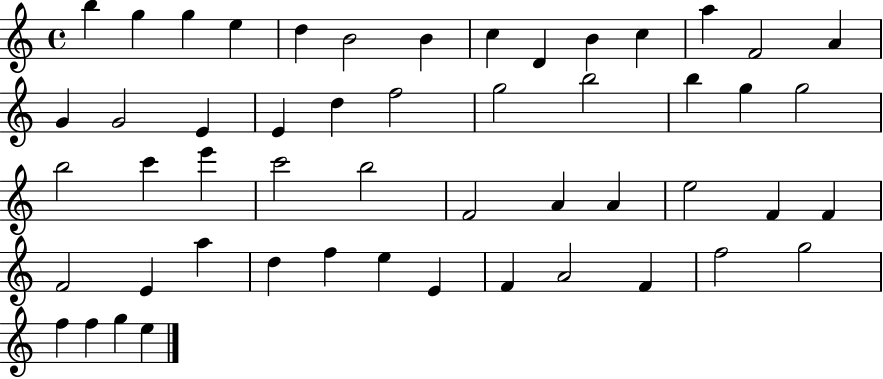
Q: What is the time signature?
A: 4/4